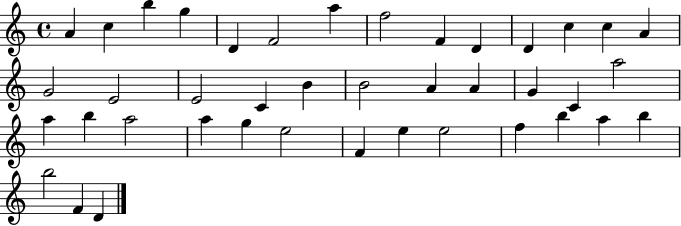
{
  \clef treble
  \time 4/4
  \defaultTimeSignature
  \key c \major
  a'4 c''4 b''4 g''4 | d'4 f'2 a''4 | f''2 f'4 d'4 | d'4 c''4 c''4 a'4 | \break g'2 e'2 | e'2 c'4 b'4 | b'2 a'4 a'4 | g'4 c'4 a''2 | \break a''4 b''4 a''2 | a''4 g''4 e''2 | f'4 e''4 e''2 | f''4 b''4 a''4 b''4 | \break b''2 f'4 d'4 | \bar "|."
}